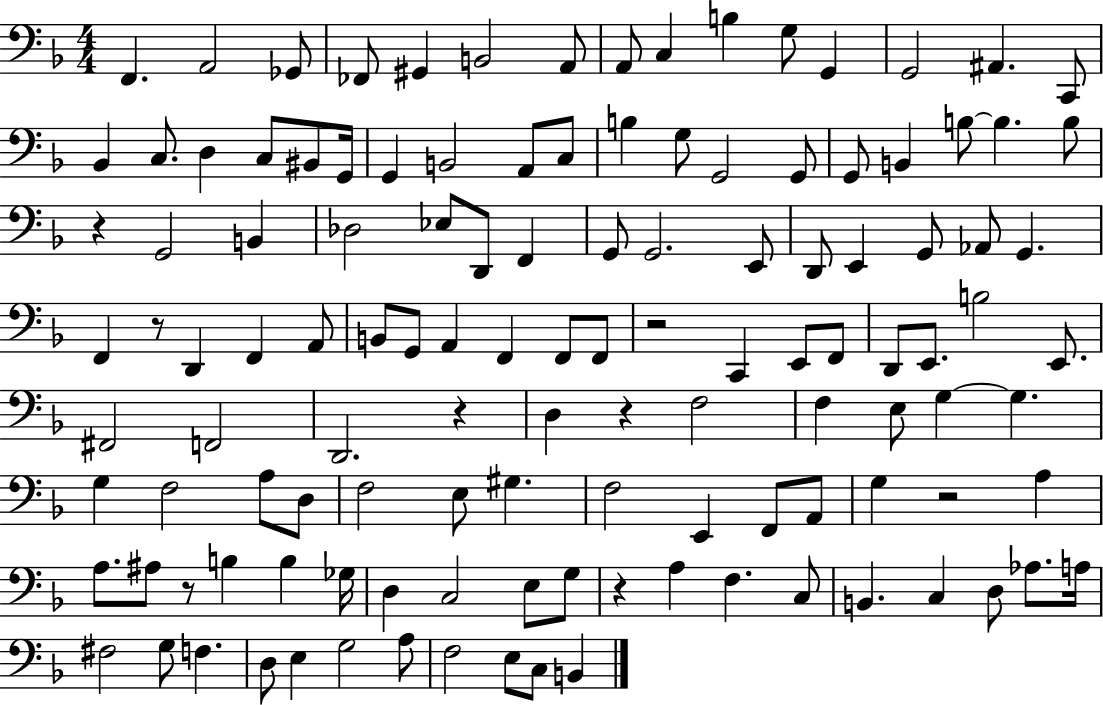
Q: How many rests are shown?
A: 8